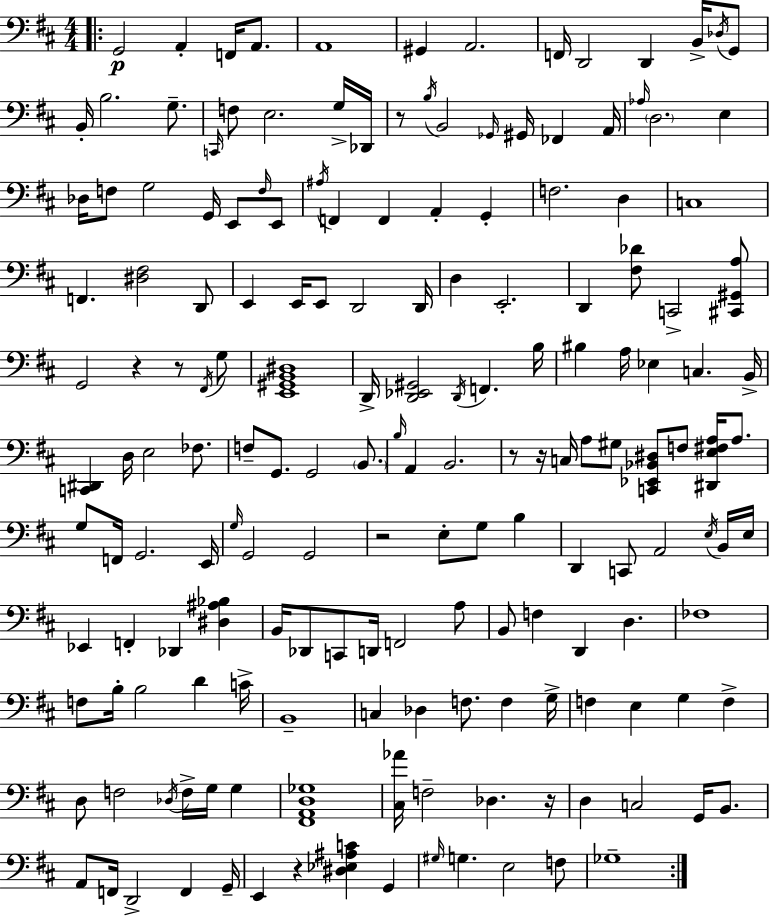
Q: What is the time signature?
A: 4/4